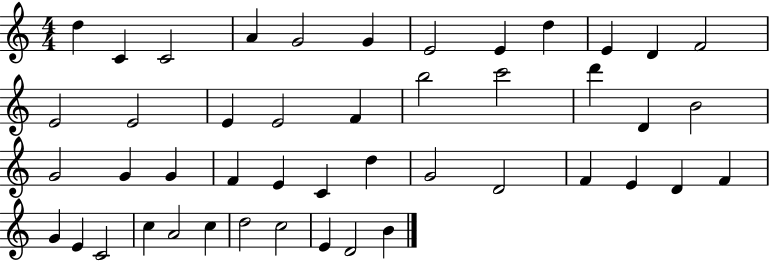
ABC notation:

X:1
T:
M:4/4
L:1/8
K:C
d2 C2 C4 | A2 G4 G2 | E4 E2 d2 | E2 D2 F4 |
E4 E4 | E2 E4 F2 | b4 c'4 | d'2 D2 B4 |
G4 G2 G2 | F2 E2 C2 d2 | G4 D4 | F2 E2 D2 F2 |
G2 E2 C4 | c2 A4 c2 | d4 c4 | E2 D4 B2 |]